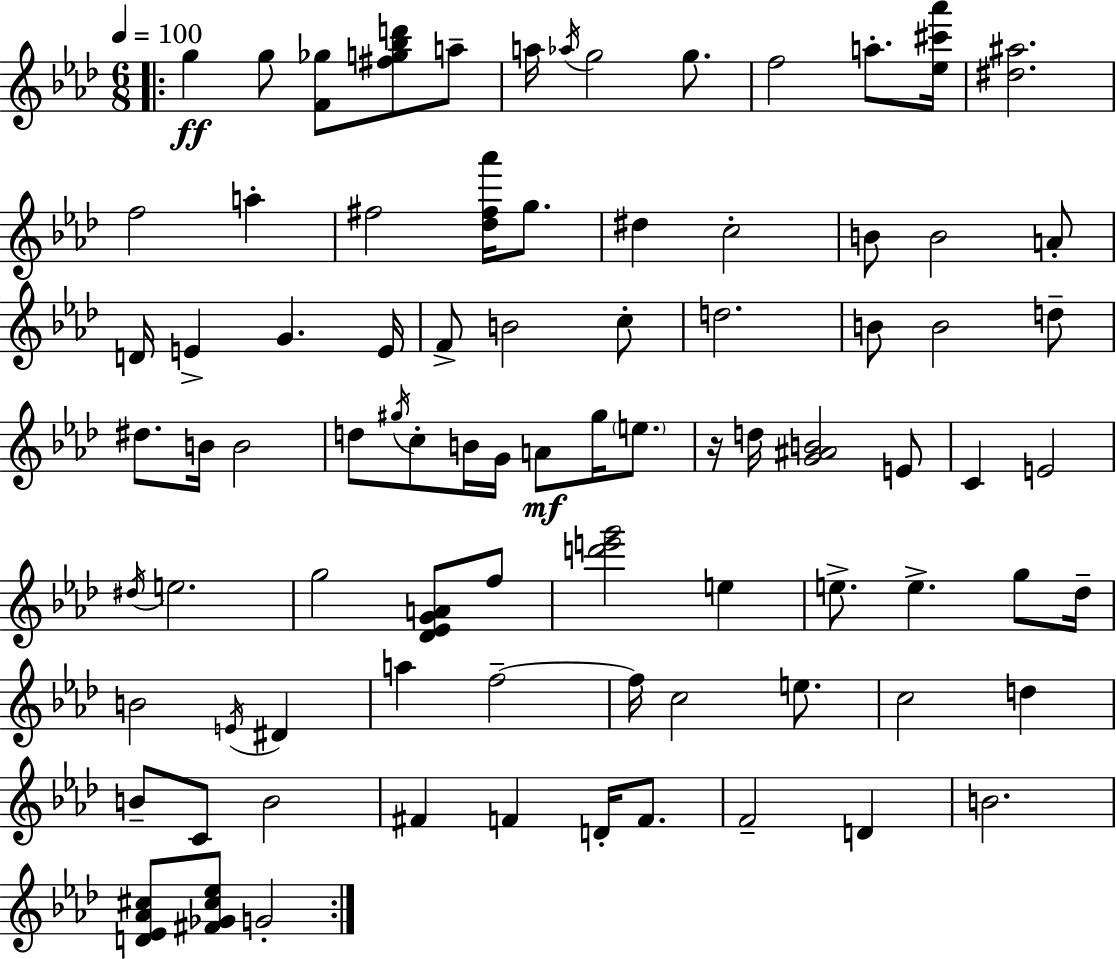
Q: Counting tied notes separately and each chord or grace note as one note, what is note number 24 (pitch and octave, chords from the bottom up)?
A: D4